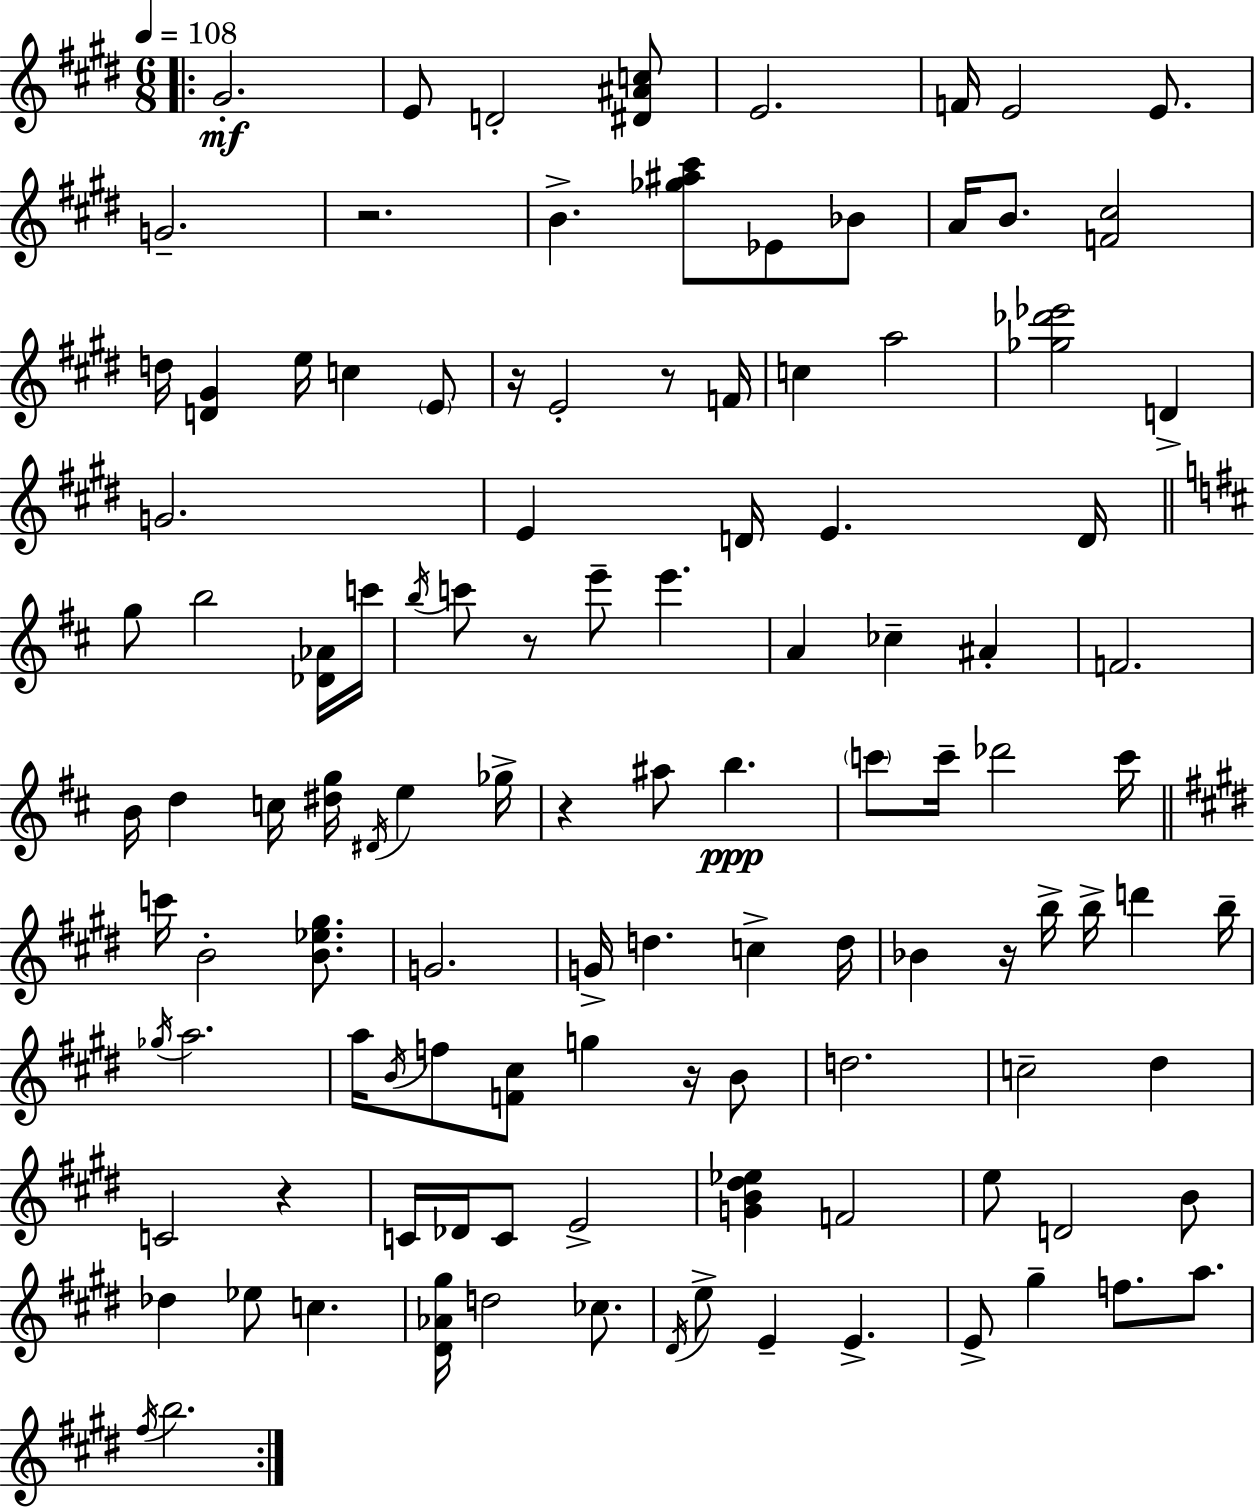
G#4/h. E4/e D4/h [D#4,A#4,C5]/e E4/h. F4/s E4/h E4/e. G4/h. R/h. B4/q. [Gb5,A#5,C#6]/e Eb4/e Bb4/e A4/s B4/e. [F4,C#5]/h D5/s [D4,G#4]/q E5/s C5/q E4/e R/s E4/h R/e F4/s C5/q A5/h [Gb5,Db6,Eb6]/h D4/q G4/h. E4/q D4/s E4/q. D4/s G5/e B5/h [Db4,Ab4]/s C6/s {B5/s} C6/e R/e E6/e E6/q. A4/q Cb5/q A#4/q F4/h. B4/s D5/q C5/s [D#5,G5]/s {D#4/s} E5/q Gb5/s R/q A#5/e B5/q. C6/e C6/s Db6/h C6/s C6/s B4/h [B4,Eb5,G#5]/e. G4/h. G4/s D5/q. C5/q D5/s Bb4/q R/s B5/s B5/s D6/q B5/s {Gb5/s} A5/h. A5/s {B4/s} F5/e [F4,C#5]/e G5/q R/s B4/e D5/h. C5/h D#5/q C4/h R/q C4/s Db4/s C4/e E4/h [G4,B4,D#5,Eb5]/q F4/h E5/e D4/h B4/e Db5/q Eb5/e C5/q. [D#4,Ab4,G#5]/s D5/h Cb5/e. {D#4/s} E5/e E4/q E4/q. E4/e G#5/q F5/e. A5/e. {F#5/s} B5/h.